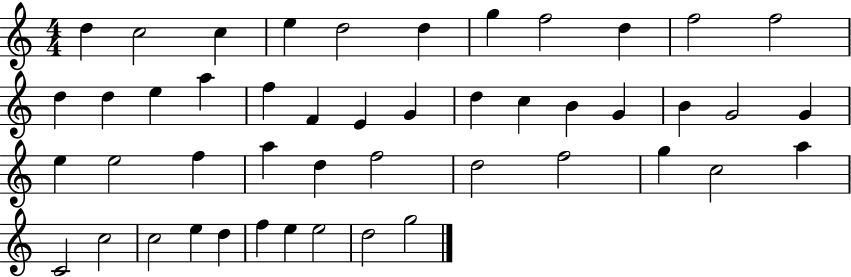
D5/q C5/h C5/q E5/q D5/h D5/q G5/q F5/h D5/q F5/h F5/h D5/q D5/q E5/q A5/q F5/q F4/q E4/q G4/q D5/q C5/q B4/q G4/q B4/q G4/h G4/q E5/q E5/h F5/q A5/q D5/q F5/h D5/h F5/h G5/q C5/h A5/q C4/h C5/h C5/h E5/q D5/q F5/q E5/q E5/h D5/h G5/h